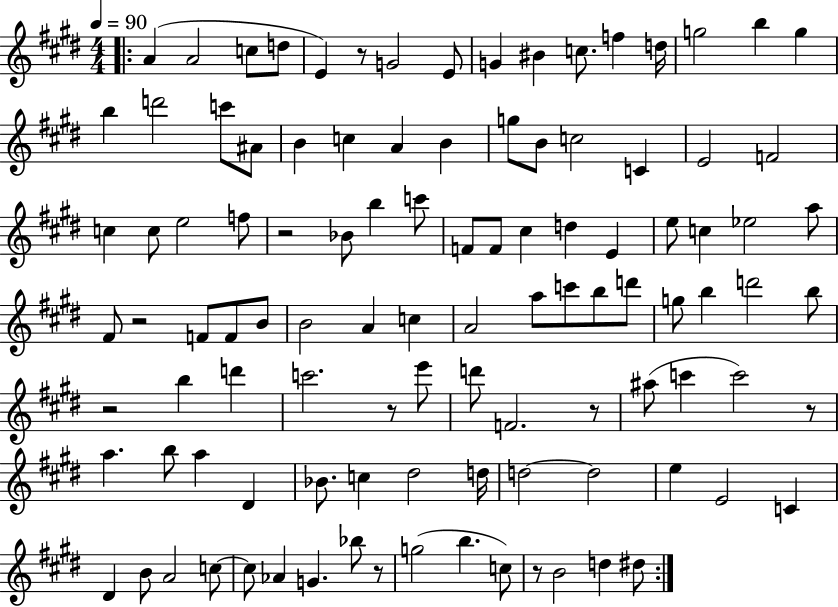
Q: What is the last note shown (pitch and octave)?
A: D#5